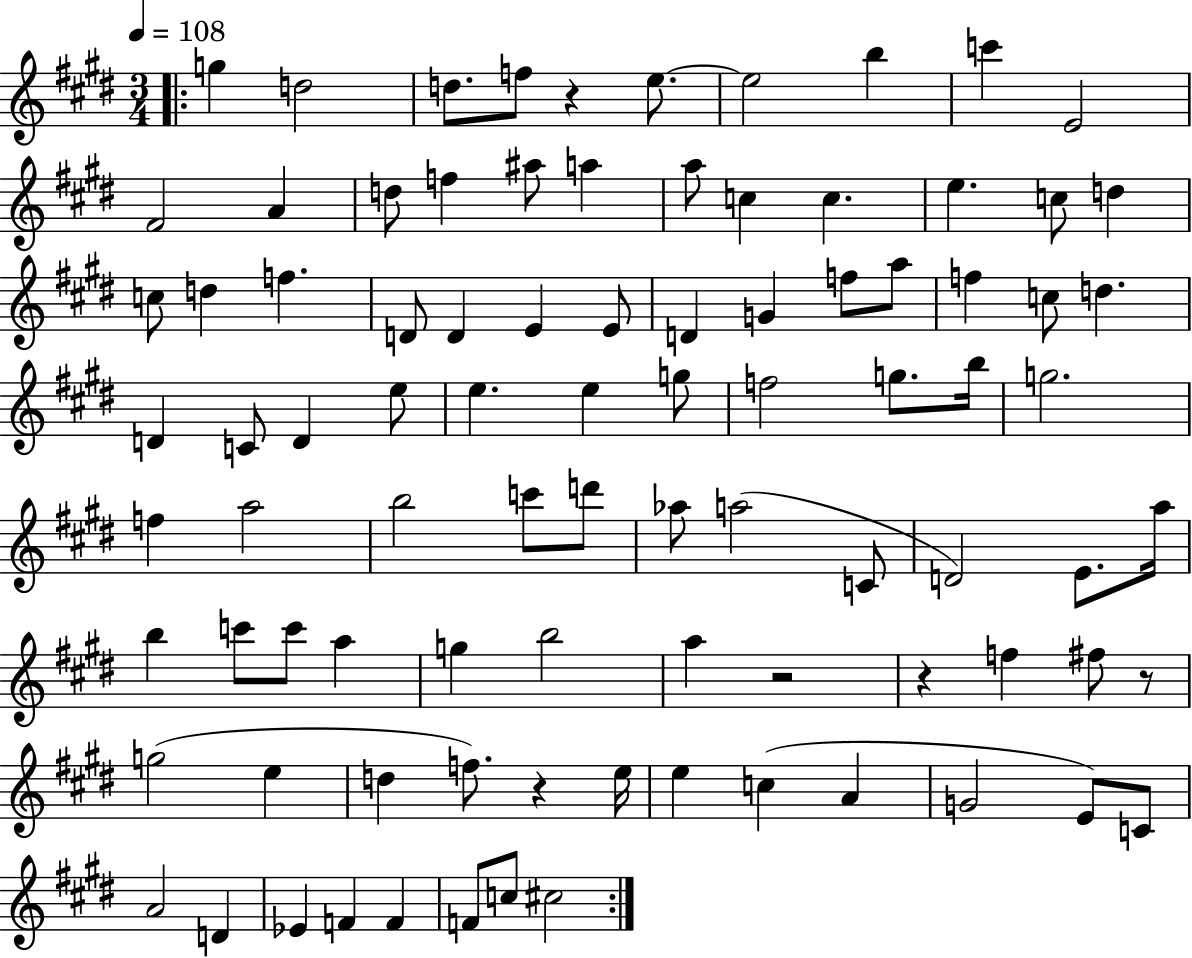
X:1
T:
M:3/4
L:1/8
Q:1/4=108
K:E
|: =g2 =d4 | =d3/2 =f z2 e3/2- | e4 b2 | =c'2 E4 |
F4 A2 | =d =f2 ^a =a2 | a =c2 =c3 | e3 =c =d2 |
=c =d2 =f3 | =D =D2 E2 E | =D2 =G2 =f a | =f2 =c =d3 |
=D2 =C =D2 e | e3 e2 =g | =f4 =g3/2 b/2 | =g6 |
=f2 a4 | b4 =c' =d' | _a (=a4 =C | =D4) E3/2 a/2 |
b2 =c' =c' a2 | =g2 b4 | a2 z4 | z2 =f2 ^f z |
(=g4 e2 | =d2 =f3/2) z2 e/2 | e2 (=c2 A2 | =G4 E) =C |
A4 =D2 | _E2 =F2 =F2 | =F =c ^c4 :|